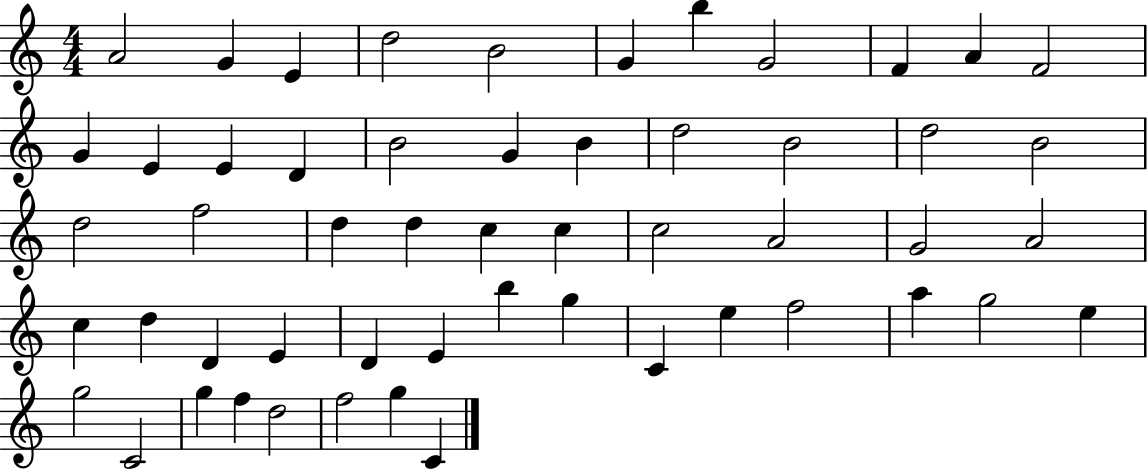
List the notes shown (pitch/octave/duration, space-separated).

A4/h G4/q E4/q D5/h B4/h G4/q B5/q G4/h F4/q A4/q F4/h G4/q E4/q E4/q D4/q B4/h G4/q B4/q D5/h B4/h D5/h B4/h D5/h F5/h D5/q D5/q C5/q C5/q C5/h A4/h G4/h A4/h C5/q D5/q D4/q E4/q D4/q E4/q B5/q G5/q C4/q E5/q F5/h A5/q G5/h E5/q G5/h C4/h G5/q F5/q D5/h F5/h G5/q C4/q